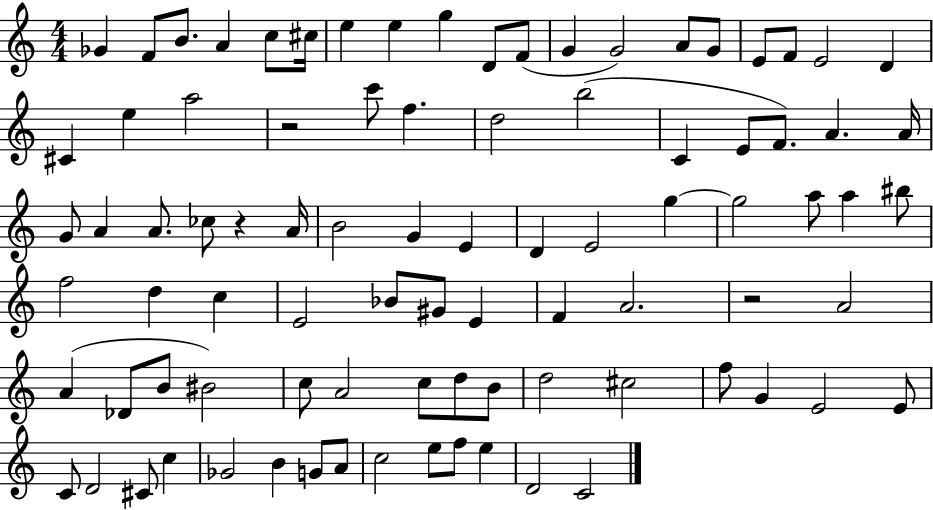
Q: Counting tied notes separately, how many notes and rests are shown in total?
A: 88